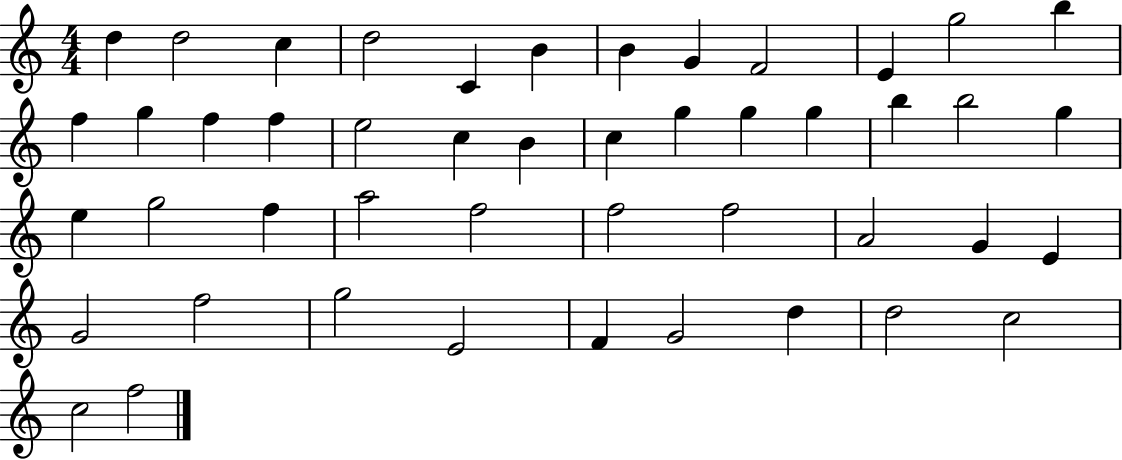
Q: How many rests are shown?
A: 0